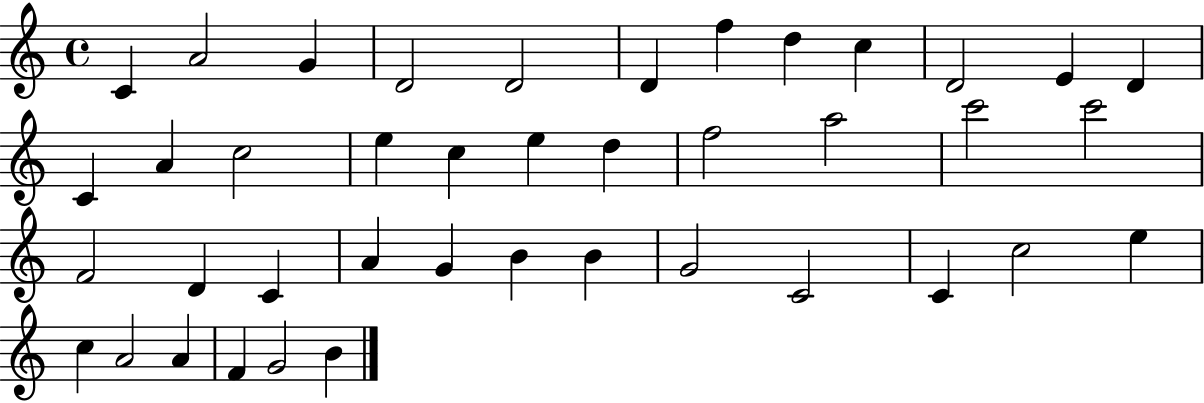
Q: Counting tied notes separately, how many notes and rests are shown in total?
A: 41